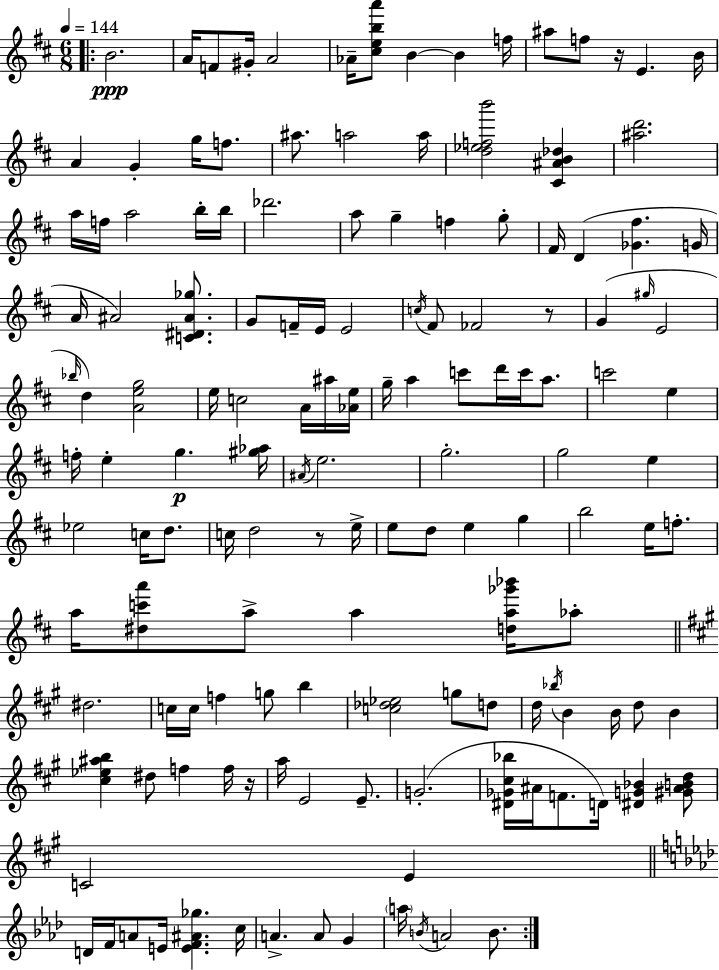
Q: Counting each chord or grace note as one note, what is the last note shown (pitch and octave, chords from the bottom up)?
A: B4